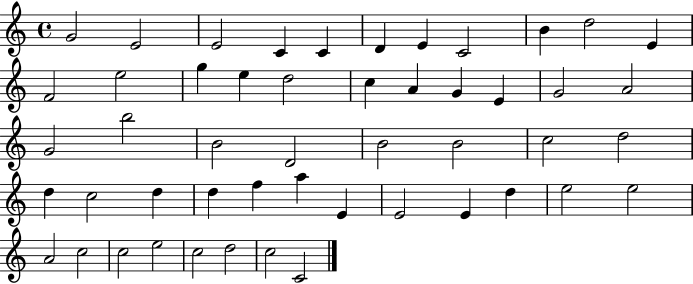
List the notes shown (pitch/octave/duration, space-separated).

G4/h E4/h E4/h C4/q C4/q D4/q E4/q C4/h B4/q D5/h E4/q F4/h E5/h G5/q E5/q D5/h C5/q A4/q G4/q E4/q G4/h A4/h G4/h B5/h B4/h D4/h B4/h B4/h C5/h D5/h D5/q C5/h D5/q D5/q F5/q A5/q E4/q E4/h E4/q D5/q E5/h E5/h A4/h C5/h C5/h E5/h C5/h D5/h C5/h C4/h